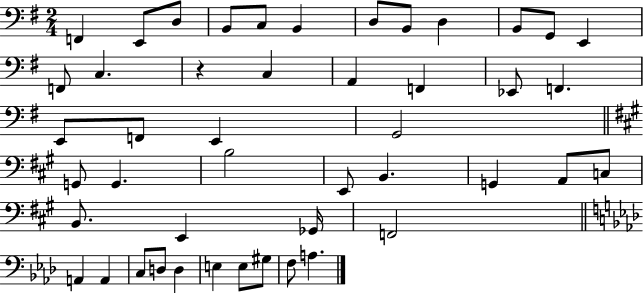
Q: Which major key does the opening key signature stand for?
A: G major